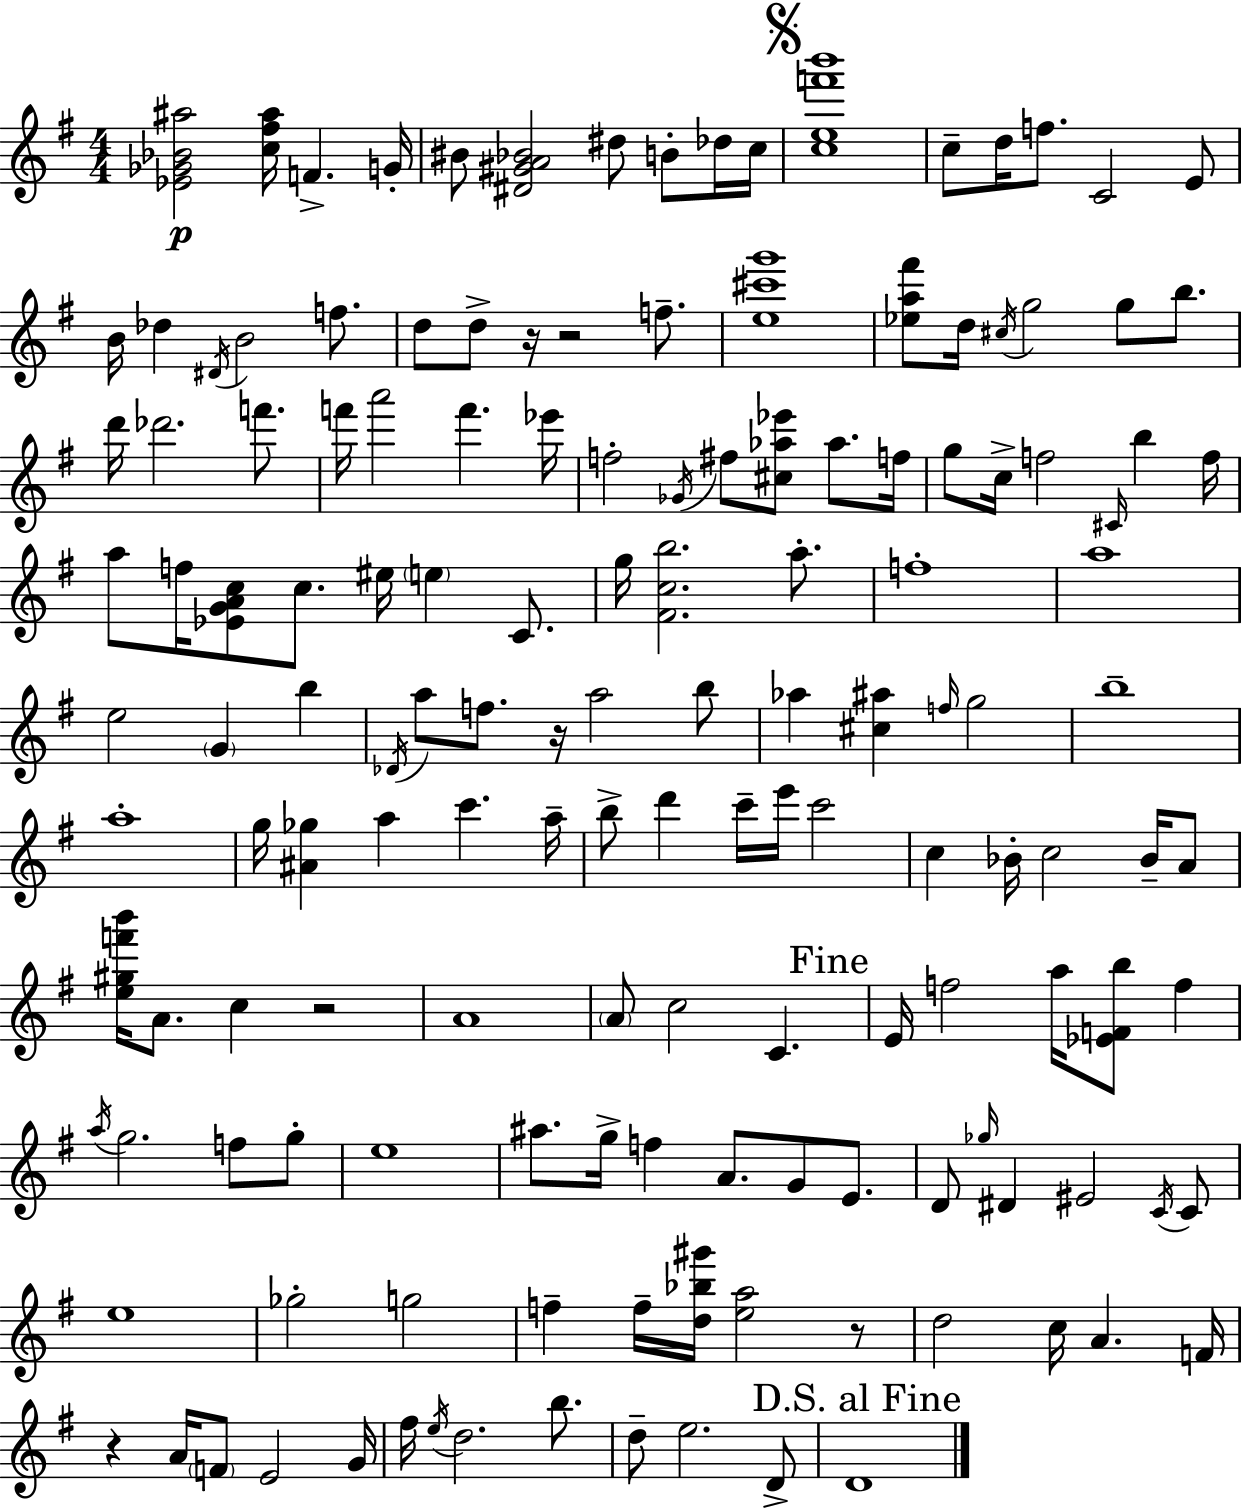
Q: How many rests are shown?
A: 6